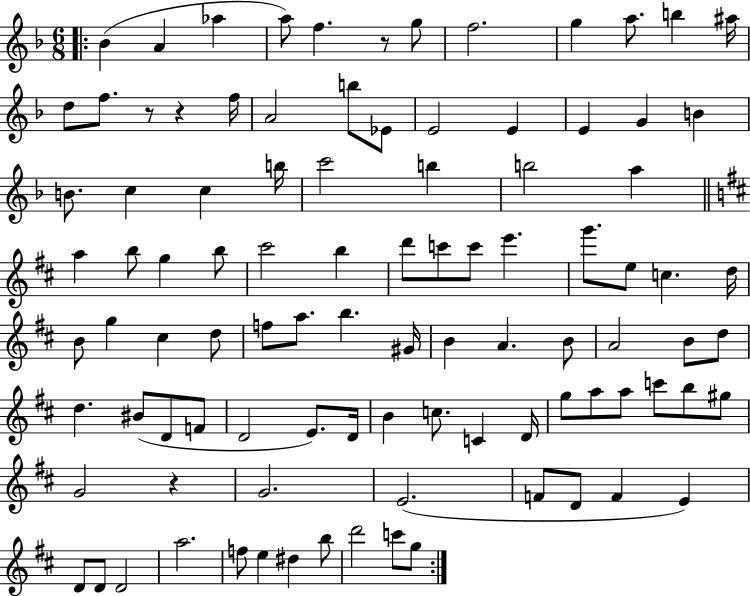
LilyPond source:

{
  \clef treble
  \numericTimeSignature
  \time 6/8
  \key f \major
  \repeat volta 2 { \bar ".|:" bes'4( a'4 aes''4 | a''8) f''4. r8 g''8 | f''2. | g''4 a''8. b''4 ais''16 | \break d''8 f''8. r8 r4 f''16 | a'2 b''8 ees'8 | e'2 e'4 | e'4 g'4 b'4 | \break b'8. c''4 c''4 b''16 | c'''2 b''4 | b''2 a''4 | \bar "||" \break \key d \major a''4 b''8 g''4 b''8 | cis'''2 b''4 | d'''8 c'''8 c'''8 e'''4. | g'''8. e''8 c''4. d''16 | \break b'8 g''4 cis''4 d''8 | f''8 a''8. b''4. gis'16 | b'4 a'4. b'8 | a'2 b'8 d''8 | \break d''4. bis'8( d'8 f'8 | d'2 e'8.) d'16 | b'4 c''8. c'4 d'16 | g''8 a''8 a''8 c'''8 b''8 gis''8 | \break g'2 r4 | g'2. | e'2.( | f'8 d'8 f'4 e'4) | \break d'8 d'8 d'2 | a''2. | f''8 e''4 dis''4 b''8 | d'''2 c'''8 g''8 | \break }
}